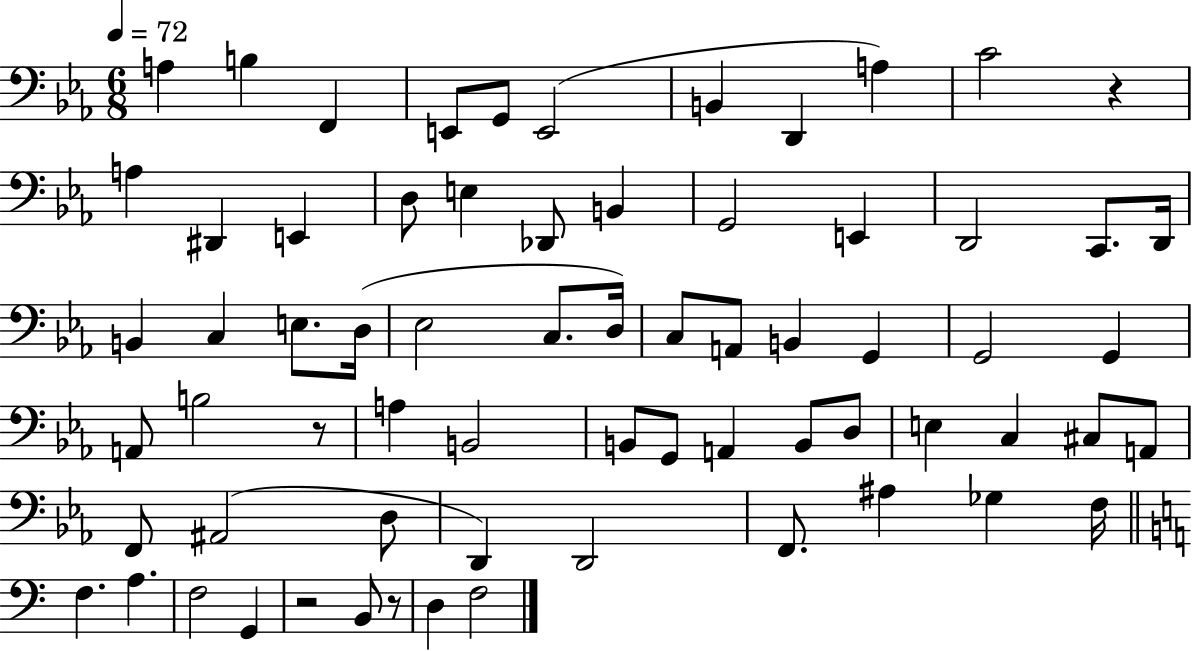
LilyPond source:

{
  \clef bass
  \numericTimeSignature
  \time 6/8
  \key ees \major
  \tempo 4 = 72
  a4 b4 f,4 | e,8 g,8 e,2( | b,4 d,4 a4) | c'2 r4 | \break a4 dis,4 e,4 | d8 e4 des,8 b,4 | g,2 e,4 | d,2 c,8. d,16 | \break b,4 c4 e8. d16( | ees2 c8. d16) | c8 a,8 b,4 g,4 | g,2 g,4 | \break a,8 b2 r8 | a4 b,2 | b,8 g,8 a,4 b,8 d8 | e4 c4 cis8 a,8 | \break f,8 ais,2( d8 | d,4) d,2 | f,8. ais4 ges4 f16 | \bar "||" \break \key c \major f4. a4. | f2 g,4 | r2 b,8 r8 | d4 f2 | \break \bar "|."
}